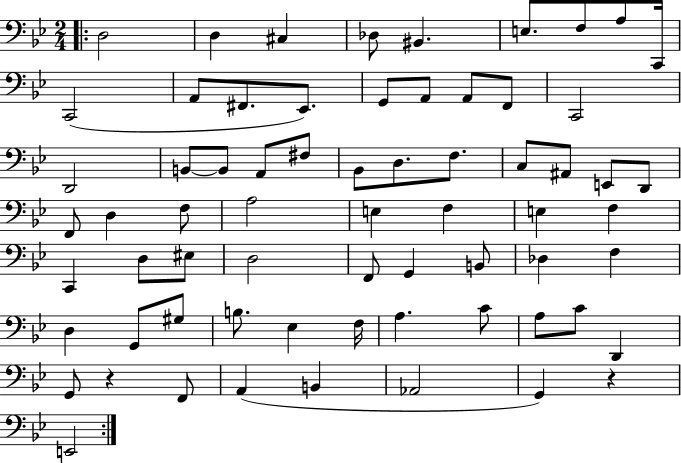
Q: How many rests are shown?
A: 2